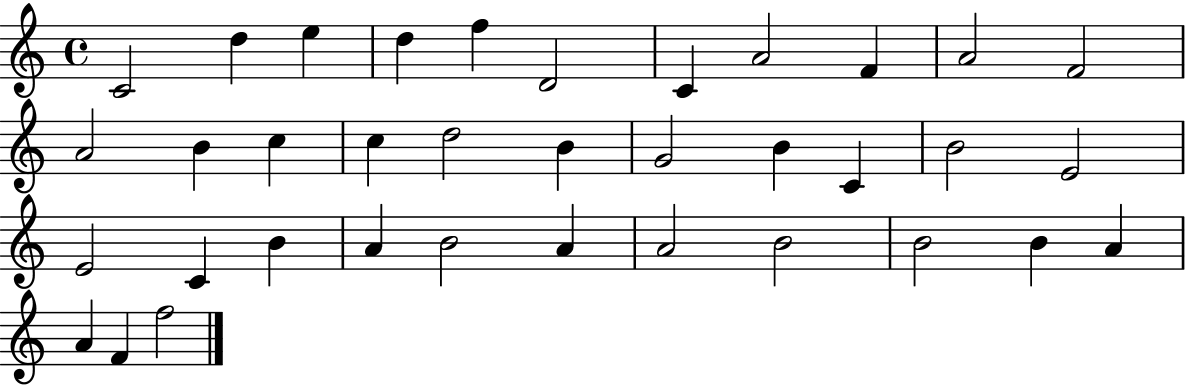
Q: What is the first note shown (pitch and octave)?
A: C4